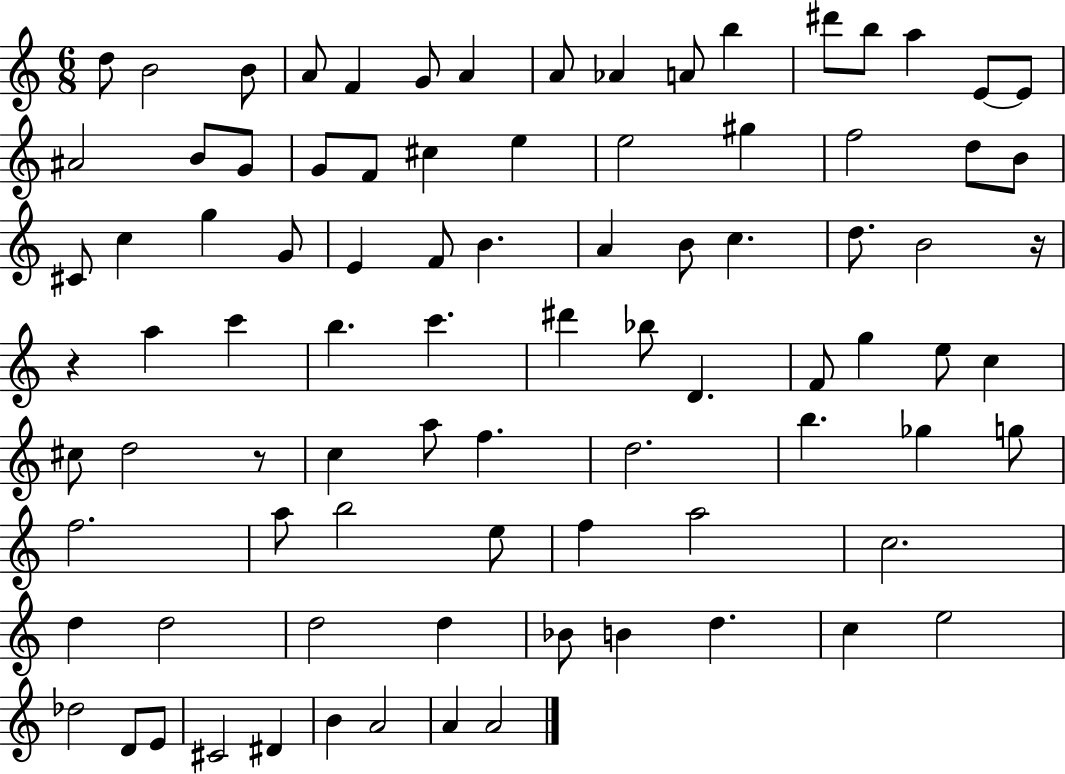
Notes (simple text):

D5/e B4/h B4/e A4/e F4/q G4/e A4/q A4/e Ab4/q A4/e B5/q D#6/e B5/e A5/q E4/e E4/e A#4/h B4/e G4/e G4/e F4/e C#5/q E5/q E5/h G#5/q F5/h D5/e B4/e C#4/e C5/q G5/q G4/e E4/q F4/e B4/q. A4/q B4/e C5/q. D5/e. B4/h R/s R/q A5/q C6/q B5/q. C6/q. D#6/q Bb5/e D4/q. F4/e G5/q E5/e C5/q C#5/e D5/h R/e C5/q A5/e F5/q. D5/h. B5/q. Gb5/q G5/e F5/h. A5/e B5/h E5/e F5/q A5/h C5/h. D5/q D5/h D5/h D5/q Bb4/e B4/q D5/q. C5/q E5/h Db5/h D4/e E4/e C#4/h D#4/q B4/q A4/h A4/q A4/h